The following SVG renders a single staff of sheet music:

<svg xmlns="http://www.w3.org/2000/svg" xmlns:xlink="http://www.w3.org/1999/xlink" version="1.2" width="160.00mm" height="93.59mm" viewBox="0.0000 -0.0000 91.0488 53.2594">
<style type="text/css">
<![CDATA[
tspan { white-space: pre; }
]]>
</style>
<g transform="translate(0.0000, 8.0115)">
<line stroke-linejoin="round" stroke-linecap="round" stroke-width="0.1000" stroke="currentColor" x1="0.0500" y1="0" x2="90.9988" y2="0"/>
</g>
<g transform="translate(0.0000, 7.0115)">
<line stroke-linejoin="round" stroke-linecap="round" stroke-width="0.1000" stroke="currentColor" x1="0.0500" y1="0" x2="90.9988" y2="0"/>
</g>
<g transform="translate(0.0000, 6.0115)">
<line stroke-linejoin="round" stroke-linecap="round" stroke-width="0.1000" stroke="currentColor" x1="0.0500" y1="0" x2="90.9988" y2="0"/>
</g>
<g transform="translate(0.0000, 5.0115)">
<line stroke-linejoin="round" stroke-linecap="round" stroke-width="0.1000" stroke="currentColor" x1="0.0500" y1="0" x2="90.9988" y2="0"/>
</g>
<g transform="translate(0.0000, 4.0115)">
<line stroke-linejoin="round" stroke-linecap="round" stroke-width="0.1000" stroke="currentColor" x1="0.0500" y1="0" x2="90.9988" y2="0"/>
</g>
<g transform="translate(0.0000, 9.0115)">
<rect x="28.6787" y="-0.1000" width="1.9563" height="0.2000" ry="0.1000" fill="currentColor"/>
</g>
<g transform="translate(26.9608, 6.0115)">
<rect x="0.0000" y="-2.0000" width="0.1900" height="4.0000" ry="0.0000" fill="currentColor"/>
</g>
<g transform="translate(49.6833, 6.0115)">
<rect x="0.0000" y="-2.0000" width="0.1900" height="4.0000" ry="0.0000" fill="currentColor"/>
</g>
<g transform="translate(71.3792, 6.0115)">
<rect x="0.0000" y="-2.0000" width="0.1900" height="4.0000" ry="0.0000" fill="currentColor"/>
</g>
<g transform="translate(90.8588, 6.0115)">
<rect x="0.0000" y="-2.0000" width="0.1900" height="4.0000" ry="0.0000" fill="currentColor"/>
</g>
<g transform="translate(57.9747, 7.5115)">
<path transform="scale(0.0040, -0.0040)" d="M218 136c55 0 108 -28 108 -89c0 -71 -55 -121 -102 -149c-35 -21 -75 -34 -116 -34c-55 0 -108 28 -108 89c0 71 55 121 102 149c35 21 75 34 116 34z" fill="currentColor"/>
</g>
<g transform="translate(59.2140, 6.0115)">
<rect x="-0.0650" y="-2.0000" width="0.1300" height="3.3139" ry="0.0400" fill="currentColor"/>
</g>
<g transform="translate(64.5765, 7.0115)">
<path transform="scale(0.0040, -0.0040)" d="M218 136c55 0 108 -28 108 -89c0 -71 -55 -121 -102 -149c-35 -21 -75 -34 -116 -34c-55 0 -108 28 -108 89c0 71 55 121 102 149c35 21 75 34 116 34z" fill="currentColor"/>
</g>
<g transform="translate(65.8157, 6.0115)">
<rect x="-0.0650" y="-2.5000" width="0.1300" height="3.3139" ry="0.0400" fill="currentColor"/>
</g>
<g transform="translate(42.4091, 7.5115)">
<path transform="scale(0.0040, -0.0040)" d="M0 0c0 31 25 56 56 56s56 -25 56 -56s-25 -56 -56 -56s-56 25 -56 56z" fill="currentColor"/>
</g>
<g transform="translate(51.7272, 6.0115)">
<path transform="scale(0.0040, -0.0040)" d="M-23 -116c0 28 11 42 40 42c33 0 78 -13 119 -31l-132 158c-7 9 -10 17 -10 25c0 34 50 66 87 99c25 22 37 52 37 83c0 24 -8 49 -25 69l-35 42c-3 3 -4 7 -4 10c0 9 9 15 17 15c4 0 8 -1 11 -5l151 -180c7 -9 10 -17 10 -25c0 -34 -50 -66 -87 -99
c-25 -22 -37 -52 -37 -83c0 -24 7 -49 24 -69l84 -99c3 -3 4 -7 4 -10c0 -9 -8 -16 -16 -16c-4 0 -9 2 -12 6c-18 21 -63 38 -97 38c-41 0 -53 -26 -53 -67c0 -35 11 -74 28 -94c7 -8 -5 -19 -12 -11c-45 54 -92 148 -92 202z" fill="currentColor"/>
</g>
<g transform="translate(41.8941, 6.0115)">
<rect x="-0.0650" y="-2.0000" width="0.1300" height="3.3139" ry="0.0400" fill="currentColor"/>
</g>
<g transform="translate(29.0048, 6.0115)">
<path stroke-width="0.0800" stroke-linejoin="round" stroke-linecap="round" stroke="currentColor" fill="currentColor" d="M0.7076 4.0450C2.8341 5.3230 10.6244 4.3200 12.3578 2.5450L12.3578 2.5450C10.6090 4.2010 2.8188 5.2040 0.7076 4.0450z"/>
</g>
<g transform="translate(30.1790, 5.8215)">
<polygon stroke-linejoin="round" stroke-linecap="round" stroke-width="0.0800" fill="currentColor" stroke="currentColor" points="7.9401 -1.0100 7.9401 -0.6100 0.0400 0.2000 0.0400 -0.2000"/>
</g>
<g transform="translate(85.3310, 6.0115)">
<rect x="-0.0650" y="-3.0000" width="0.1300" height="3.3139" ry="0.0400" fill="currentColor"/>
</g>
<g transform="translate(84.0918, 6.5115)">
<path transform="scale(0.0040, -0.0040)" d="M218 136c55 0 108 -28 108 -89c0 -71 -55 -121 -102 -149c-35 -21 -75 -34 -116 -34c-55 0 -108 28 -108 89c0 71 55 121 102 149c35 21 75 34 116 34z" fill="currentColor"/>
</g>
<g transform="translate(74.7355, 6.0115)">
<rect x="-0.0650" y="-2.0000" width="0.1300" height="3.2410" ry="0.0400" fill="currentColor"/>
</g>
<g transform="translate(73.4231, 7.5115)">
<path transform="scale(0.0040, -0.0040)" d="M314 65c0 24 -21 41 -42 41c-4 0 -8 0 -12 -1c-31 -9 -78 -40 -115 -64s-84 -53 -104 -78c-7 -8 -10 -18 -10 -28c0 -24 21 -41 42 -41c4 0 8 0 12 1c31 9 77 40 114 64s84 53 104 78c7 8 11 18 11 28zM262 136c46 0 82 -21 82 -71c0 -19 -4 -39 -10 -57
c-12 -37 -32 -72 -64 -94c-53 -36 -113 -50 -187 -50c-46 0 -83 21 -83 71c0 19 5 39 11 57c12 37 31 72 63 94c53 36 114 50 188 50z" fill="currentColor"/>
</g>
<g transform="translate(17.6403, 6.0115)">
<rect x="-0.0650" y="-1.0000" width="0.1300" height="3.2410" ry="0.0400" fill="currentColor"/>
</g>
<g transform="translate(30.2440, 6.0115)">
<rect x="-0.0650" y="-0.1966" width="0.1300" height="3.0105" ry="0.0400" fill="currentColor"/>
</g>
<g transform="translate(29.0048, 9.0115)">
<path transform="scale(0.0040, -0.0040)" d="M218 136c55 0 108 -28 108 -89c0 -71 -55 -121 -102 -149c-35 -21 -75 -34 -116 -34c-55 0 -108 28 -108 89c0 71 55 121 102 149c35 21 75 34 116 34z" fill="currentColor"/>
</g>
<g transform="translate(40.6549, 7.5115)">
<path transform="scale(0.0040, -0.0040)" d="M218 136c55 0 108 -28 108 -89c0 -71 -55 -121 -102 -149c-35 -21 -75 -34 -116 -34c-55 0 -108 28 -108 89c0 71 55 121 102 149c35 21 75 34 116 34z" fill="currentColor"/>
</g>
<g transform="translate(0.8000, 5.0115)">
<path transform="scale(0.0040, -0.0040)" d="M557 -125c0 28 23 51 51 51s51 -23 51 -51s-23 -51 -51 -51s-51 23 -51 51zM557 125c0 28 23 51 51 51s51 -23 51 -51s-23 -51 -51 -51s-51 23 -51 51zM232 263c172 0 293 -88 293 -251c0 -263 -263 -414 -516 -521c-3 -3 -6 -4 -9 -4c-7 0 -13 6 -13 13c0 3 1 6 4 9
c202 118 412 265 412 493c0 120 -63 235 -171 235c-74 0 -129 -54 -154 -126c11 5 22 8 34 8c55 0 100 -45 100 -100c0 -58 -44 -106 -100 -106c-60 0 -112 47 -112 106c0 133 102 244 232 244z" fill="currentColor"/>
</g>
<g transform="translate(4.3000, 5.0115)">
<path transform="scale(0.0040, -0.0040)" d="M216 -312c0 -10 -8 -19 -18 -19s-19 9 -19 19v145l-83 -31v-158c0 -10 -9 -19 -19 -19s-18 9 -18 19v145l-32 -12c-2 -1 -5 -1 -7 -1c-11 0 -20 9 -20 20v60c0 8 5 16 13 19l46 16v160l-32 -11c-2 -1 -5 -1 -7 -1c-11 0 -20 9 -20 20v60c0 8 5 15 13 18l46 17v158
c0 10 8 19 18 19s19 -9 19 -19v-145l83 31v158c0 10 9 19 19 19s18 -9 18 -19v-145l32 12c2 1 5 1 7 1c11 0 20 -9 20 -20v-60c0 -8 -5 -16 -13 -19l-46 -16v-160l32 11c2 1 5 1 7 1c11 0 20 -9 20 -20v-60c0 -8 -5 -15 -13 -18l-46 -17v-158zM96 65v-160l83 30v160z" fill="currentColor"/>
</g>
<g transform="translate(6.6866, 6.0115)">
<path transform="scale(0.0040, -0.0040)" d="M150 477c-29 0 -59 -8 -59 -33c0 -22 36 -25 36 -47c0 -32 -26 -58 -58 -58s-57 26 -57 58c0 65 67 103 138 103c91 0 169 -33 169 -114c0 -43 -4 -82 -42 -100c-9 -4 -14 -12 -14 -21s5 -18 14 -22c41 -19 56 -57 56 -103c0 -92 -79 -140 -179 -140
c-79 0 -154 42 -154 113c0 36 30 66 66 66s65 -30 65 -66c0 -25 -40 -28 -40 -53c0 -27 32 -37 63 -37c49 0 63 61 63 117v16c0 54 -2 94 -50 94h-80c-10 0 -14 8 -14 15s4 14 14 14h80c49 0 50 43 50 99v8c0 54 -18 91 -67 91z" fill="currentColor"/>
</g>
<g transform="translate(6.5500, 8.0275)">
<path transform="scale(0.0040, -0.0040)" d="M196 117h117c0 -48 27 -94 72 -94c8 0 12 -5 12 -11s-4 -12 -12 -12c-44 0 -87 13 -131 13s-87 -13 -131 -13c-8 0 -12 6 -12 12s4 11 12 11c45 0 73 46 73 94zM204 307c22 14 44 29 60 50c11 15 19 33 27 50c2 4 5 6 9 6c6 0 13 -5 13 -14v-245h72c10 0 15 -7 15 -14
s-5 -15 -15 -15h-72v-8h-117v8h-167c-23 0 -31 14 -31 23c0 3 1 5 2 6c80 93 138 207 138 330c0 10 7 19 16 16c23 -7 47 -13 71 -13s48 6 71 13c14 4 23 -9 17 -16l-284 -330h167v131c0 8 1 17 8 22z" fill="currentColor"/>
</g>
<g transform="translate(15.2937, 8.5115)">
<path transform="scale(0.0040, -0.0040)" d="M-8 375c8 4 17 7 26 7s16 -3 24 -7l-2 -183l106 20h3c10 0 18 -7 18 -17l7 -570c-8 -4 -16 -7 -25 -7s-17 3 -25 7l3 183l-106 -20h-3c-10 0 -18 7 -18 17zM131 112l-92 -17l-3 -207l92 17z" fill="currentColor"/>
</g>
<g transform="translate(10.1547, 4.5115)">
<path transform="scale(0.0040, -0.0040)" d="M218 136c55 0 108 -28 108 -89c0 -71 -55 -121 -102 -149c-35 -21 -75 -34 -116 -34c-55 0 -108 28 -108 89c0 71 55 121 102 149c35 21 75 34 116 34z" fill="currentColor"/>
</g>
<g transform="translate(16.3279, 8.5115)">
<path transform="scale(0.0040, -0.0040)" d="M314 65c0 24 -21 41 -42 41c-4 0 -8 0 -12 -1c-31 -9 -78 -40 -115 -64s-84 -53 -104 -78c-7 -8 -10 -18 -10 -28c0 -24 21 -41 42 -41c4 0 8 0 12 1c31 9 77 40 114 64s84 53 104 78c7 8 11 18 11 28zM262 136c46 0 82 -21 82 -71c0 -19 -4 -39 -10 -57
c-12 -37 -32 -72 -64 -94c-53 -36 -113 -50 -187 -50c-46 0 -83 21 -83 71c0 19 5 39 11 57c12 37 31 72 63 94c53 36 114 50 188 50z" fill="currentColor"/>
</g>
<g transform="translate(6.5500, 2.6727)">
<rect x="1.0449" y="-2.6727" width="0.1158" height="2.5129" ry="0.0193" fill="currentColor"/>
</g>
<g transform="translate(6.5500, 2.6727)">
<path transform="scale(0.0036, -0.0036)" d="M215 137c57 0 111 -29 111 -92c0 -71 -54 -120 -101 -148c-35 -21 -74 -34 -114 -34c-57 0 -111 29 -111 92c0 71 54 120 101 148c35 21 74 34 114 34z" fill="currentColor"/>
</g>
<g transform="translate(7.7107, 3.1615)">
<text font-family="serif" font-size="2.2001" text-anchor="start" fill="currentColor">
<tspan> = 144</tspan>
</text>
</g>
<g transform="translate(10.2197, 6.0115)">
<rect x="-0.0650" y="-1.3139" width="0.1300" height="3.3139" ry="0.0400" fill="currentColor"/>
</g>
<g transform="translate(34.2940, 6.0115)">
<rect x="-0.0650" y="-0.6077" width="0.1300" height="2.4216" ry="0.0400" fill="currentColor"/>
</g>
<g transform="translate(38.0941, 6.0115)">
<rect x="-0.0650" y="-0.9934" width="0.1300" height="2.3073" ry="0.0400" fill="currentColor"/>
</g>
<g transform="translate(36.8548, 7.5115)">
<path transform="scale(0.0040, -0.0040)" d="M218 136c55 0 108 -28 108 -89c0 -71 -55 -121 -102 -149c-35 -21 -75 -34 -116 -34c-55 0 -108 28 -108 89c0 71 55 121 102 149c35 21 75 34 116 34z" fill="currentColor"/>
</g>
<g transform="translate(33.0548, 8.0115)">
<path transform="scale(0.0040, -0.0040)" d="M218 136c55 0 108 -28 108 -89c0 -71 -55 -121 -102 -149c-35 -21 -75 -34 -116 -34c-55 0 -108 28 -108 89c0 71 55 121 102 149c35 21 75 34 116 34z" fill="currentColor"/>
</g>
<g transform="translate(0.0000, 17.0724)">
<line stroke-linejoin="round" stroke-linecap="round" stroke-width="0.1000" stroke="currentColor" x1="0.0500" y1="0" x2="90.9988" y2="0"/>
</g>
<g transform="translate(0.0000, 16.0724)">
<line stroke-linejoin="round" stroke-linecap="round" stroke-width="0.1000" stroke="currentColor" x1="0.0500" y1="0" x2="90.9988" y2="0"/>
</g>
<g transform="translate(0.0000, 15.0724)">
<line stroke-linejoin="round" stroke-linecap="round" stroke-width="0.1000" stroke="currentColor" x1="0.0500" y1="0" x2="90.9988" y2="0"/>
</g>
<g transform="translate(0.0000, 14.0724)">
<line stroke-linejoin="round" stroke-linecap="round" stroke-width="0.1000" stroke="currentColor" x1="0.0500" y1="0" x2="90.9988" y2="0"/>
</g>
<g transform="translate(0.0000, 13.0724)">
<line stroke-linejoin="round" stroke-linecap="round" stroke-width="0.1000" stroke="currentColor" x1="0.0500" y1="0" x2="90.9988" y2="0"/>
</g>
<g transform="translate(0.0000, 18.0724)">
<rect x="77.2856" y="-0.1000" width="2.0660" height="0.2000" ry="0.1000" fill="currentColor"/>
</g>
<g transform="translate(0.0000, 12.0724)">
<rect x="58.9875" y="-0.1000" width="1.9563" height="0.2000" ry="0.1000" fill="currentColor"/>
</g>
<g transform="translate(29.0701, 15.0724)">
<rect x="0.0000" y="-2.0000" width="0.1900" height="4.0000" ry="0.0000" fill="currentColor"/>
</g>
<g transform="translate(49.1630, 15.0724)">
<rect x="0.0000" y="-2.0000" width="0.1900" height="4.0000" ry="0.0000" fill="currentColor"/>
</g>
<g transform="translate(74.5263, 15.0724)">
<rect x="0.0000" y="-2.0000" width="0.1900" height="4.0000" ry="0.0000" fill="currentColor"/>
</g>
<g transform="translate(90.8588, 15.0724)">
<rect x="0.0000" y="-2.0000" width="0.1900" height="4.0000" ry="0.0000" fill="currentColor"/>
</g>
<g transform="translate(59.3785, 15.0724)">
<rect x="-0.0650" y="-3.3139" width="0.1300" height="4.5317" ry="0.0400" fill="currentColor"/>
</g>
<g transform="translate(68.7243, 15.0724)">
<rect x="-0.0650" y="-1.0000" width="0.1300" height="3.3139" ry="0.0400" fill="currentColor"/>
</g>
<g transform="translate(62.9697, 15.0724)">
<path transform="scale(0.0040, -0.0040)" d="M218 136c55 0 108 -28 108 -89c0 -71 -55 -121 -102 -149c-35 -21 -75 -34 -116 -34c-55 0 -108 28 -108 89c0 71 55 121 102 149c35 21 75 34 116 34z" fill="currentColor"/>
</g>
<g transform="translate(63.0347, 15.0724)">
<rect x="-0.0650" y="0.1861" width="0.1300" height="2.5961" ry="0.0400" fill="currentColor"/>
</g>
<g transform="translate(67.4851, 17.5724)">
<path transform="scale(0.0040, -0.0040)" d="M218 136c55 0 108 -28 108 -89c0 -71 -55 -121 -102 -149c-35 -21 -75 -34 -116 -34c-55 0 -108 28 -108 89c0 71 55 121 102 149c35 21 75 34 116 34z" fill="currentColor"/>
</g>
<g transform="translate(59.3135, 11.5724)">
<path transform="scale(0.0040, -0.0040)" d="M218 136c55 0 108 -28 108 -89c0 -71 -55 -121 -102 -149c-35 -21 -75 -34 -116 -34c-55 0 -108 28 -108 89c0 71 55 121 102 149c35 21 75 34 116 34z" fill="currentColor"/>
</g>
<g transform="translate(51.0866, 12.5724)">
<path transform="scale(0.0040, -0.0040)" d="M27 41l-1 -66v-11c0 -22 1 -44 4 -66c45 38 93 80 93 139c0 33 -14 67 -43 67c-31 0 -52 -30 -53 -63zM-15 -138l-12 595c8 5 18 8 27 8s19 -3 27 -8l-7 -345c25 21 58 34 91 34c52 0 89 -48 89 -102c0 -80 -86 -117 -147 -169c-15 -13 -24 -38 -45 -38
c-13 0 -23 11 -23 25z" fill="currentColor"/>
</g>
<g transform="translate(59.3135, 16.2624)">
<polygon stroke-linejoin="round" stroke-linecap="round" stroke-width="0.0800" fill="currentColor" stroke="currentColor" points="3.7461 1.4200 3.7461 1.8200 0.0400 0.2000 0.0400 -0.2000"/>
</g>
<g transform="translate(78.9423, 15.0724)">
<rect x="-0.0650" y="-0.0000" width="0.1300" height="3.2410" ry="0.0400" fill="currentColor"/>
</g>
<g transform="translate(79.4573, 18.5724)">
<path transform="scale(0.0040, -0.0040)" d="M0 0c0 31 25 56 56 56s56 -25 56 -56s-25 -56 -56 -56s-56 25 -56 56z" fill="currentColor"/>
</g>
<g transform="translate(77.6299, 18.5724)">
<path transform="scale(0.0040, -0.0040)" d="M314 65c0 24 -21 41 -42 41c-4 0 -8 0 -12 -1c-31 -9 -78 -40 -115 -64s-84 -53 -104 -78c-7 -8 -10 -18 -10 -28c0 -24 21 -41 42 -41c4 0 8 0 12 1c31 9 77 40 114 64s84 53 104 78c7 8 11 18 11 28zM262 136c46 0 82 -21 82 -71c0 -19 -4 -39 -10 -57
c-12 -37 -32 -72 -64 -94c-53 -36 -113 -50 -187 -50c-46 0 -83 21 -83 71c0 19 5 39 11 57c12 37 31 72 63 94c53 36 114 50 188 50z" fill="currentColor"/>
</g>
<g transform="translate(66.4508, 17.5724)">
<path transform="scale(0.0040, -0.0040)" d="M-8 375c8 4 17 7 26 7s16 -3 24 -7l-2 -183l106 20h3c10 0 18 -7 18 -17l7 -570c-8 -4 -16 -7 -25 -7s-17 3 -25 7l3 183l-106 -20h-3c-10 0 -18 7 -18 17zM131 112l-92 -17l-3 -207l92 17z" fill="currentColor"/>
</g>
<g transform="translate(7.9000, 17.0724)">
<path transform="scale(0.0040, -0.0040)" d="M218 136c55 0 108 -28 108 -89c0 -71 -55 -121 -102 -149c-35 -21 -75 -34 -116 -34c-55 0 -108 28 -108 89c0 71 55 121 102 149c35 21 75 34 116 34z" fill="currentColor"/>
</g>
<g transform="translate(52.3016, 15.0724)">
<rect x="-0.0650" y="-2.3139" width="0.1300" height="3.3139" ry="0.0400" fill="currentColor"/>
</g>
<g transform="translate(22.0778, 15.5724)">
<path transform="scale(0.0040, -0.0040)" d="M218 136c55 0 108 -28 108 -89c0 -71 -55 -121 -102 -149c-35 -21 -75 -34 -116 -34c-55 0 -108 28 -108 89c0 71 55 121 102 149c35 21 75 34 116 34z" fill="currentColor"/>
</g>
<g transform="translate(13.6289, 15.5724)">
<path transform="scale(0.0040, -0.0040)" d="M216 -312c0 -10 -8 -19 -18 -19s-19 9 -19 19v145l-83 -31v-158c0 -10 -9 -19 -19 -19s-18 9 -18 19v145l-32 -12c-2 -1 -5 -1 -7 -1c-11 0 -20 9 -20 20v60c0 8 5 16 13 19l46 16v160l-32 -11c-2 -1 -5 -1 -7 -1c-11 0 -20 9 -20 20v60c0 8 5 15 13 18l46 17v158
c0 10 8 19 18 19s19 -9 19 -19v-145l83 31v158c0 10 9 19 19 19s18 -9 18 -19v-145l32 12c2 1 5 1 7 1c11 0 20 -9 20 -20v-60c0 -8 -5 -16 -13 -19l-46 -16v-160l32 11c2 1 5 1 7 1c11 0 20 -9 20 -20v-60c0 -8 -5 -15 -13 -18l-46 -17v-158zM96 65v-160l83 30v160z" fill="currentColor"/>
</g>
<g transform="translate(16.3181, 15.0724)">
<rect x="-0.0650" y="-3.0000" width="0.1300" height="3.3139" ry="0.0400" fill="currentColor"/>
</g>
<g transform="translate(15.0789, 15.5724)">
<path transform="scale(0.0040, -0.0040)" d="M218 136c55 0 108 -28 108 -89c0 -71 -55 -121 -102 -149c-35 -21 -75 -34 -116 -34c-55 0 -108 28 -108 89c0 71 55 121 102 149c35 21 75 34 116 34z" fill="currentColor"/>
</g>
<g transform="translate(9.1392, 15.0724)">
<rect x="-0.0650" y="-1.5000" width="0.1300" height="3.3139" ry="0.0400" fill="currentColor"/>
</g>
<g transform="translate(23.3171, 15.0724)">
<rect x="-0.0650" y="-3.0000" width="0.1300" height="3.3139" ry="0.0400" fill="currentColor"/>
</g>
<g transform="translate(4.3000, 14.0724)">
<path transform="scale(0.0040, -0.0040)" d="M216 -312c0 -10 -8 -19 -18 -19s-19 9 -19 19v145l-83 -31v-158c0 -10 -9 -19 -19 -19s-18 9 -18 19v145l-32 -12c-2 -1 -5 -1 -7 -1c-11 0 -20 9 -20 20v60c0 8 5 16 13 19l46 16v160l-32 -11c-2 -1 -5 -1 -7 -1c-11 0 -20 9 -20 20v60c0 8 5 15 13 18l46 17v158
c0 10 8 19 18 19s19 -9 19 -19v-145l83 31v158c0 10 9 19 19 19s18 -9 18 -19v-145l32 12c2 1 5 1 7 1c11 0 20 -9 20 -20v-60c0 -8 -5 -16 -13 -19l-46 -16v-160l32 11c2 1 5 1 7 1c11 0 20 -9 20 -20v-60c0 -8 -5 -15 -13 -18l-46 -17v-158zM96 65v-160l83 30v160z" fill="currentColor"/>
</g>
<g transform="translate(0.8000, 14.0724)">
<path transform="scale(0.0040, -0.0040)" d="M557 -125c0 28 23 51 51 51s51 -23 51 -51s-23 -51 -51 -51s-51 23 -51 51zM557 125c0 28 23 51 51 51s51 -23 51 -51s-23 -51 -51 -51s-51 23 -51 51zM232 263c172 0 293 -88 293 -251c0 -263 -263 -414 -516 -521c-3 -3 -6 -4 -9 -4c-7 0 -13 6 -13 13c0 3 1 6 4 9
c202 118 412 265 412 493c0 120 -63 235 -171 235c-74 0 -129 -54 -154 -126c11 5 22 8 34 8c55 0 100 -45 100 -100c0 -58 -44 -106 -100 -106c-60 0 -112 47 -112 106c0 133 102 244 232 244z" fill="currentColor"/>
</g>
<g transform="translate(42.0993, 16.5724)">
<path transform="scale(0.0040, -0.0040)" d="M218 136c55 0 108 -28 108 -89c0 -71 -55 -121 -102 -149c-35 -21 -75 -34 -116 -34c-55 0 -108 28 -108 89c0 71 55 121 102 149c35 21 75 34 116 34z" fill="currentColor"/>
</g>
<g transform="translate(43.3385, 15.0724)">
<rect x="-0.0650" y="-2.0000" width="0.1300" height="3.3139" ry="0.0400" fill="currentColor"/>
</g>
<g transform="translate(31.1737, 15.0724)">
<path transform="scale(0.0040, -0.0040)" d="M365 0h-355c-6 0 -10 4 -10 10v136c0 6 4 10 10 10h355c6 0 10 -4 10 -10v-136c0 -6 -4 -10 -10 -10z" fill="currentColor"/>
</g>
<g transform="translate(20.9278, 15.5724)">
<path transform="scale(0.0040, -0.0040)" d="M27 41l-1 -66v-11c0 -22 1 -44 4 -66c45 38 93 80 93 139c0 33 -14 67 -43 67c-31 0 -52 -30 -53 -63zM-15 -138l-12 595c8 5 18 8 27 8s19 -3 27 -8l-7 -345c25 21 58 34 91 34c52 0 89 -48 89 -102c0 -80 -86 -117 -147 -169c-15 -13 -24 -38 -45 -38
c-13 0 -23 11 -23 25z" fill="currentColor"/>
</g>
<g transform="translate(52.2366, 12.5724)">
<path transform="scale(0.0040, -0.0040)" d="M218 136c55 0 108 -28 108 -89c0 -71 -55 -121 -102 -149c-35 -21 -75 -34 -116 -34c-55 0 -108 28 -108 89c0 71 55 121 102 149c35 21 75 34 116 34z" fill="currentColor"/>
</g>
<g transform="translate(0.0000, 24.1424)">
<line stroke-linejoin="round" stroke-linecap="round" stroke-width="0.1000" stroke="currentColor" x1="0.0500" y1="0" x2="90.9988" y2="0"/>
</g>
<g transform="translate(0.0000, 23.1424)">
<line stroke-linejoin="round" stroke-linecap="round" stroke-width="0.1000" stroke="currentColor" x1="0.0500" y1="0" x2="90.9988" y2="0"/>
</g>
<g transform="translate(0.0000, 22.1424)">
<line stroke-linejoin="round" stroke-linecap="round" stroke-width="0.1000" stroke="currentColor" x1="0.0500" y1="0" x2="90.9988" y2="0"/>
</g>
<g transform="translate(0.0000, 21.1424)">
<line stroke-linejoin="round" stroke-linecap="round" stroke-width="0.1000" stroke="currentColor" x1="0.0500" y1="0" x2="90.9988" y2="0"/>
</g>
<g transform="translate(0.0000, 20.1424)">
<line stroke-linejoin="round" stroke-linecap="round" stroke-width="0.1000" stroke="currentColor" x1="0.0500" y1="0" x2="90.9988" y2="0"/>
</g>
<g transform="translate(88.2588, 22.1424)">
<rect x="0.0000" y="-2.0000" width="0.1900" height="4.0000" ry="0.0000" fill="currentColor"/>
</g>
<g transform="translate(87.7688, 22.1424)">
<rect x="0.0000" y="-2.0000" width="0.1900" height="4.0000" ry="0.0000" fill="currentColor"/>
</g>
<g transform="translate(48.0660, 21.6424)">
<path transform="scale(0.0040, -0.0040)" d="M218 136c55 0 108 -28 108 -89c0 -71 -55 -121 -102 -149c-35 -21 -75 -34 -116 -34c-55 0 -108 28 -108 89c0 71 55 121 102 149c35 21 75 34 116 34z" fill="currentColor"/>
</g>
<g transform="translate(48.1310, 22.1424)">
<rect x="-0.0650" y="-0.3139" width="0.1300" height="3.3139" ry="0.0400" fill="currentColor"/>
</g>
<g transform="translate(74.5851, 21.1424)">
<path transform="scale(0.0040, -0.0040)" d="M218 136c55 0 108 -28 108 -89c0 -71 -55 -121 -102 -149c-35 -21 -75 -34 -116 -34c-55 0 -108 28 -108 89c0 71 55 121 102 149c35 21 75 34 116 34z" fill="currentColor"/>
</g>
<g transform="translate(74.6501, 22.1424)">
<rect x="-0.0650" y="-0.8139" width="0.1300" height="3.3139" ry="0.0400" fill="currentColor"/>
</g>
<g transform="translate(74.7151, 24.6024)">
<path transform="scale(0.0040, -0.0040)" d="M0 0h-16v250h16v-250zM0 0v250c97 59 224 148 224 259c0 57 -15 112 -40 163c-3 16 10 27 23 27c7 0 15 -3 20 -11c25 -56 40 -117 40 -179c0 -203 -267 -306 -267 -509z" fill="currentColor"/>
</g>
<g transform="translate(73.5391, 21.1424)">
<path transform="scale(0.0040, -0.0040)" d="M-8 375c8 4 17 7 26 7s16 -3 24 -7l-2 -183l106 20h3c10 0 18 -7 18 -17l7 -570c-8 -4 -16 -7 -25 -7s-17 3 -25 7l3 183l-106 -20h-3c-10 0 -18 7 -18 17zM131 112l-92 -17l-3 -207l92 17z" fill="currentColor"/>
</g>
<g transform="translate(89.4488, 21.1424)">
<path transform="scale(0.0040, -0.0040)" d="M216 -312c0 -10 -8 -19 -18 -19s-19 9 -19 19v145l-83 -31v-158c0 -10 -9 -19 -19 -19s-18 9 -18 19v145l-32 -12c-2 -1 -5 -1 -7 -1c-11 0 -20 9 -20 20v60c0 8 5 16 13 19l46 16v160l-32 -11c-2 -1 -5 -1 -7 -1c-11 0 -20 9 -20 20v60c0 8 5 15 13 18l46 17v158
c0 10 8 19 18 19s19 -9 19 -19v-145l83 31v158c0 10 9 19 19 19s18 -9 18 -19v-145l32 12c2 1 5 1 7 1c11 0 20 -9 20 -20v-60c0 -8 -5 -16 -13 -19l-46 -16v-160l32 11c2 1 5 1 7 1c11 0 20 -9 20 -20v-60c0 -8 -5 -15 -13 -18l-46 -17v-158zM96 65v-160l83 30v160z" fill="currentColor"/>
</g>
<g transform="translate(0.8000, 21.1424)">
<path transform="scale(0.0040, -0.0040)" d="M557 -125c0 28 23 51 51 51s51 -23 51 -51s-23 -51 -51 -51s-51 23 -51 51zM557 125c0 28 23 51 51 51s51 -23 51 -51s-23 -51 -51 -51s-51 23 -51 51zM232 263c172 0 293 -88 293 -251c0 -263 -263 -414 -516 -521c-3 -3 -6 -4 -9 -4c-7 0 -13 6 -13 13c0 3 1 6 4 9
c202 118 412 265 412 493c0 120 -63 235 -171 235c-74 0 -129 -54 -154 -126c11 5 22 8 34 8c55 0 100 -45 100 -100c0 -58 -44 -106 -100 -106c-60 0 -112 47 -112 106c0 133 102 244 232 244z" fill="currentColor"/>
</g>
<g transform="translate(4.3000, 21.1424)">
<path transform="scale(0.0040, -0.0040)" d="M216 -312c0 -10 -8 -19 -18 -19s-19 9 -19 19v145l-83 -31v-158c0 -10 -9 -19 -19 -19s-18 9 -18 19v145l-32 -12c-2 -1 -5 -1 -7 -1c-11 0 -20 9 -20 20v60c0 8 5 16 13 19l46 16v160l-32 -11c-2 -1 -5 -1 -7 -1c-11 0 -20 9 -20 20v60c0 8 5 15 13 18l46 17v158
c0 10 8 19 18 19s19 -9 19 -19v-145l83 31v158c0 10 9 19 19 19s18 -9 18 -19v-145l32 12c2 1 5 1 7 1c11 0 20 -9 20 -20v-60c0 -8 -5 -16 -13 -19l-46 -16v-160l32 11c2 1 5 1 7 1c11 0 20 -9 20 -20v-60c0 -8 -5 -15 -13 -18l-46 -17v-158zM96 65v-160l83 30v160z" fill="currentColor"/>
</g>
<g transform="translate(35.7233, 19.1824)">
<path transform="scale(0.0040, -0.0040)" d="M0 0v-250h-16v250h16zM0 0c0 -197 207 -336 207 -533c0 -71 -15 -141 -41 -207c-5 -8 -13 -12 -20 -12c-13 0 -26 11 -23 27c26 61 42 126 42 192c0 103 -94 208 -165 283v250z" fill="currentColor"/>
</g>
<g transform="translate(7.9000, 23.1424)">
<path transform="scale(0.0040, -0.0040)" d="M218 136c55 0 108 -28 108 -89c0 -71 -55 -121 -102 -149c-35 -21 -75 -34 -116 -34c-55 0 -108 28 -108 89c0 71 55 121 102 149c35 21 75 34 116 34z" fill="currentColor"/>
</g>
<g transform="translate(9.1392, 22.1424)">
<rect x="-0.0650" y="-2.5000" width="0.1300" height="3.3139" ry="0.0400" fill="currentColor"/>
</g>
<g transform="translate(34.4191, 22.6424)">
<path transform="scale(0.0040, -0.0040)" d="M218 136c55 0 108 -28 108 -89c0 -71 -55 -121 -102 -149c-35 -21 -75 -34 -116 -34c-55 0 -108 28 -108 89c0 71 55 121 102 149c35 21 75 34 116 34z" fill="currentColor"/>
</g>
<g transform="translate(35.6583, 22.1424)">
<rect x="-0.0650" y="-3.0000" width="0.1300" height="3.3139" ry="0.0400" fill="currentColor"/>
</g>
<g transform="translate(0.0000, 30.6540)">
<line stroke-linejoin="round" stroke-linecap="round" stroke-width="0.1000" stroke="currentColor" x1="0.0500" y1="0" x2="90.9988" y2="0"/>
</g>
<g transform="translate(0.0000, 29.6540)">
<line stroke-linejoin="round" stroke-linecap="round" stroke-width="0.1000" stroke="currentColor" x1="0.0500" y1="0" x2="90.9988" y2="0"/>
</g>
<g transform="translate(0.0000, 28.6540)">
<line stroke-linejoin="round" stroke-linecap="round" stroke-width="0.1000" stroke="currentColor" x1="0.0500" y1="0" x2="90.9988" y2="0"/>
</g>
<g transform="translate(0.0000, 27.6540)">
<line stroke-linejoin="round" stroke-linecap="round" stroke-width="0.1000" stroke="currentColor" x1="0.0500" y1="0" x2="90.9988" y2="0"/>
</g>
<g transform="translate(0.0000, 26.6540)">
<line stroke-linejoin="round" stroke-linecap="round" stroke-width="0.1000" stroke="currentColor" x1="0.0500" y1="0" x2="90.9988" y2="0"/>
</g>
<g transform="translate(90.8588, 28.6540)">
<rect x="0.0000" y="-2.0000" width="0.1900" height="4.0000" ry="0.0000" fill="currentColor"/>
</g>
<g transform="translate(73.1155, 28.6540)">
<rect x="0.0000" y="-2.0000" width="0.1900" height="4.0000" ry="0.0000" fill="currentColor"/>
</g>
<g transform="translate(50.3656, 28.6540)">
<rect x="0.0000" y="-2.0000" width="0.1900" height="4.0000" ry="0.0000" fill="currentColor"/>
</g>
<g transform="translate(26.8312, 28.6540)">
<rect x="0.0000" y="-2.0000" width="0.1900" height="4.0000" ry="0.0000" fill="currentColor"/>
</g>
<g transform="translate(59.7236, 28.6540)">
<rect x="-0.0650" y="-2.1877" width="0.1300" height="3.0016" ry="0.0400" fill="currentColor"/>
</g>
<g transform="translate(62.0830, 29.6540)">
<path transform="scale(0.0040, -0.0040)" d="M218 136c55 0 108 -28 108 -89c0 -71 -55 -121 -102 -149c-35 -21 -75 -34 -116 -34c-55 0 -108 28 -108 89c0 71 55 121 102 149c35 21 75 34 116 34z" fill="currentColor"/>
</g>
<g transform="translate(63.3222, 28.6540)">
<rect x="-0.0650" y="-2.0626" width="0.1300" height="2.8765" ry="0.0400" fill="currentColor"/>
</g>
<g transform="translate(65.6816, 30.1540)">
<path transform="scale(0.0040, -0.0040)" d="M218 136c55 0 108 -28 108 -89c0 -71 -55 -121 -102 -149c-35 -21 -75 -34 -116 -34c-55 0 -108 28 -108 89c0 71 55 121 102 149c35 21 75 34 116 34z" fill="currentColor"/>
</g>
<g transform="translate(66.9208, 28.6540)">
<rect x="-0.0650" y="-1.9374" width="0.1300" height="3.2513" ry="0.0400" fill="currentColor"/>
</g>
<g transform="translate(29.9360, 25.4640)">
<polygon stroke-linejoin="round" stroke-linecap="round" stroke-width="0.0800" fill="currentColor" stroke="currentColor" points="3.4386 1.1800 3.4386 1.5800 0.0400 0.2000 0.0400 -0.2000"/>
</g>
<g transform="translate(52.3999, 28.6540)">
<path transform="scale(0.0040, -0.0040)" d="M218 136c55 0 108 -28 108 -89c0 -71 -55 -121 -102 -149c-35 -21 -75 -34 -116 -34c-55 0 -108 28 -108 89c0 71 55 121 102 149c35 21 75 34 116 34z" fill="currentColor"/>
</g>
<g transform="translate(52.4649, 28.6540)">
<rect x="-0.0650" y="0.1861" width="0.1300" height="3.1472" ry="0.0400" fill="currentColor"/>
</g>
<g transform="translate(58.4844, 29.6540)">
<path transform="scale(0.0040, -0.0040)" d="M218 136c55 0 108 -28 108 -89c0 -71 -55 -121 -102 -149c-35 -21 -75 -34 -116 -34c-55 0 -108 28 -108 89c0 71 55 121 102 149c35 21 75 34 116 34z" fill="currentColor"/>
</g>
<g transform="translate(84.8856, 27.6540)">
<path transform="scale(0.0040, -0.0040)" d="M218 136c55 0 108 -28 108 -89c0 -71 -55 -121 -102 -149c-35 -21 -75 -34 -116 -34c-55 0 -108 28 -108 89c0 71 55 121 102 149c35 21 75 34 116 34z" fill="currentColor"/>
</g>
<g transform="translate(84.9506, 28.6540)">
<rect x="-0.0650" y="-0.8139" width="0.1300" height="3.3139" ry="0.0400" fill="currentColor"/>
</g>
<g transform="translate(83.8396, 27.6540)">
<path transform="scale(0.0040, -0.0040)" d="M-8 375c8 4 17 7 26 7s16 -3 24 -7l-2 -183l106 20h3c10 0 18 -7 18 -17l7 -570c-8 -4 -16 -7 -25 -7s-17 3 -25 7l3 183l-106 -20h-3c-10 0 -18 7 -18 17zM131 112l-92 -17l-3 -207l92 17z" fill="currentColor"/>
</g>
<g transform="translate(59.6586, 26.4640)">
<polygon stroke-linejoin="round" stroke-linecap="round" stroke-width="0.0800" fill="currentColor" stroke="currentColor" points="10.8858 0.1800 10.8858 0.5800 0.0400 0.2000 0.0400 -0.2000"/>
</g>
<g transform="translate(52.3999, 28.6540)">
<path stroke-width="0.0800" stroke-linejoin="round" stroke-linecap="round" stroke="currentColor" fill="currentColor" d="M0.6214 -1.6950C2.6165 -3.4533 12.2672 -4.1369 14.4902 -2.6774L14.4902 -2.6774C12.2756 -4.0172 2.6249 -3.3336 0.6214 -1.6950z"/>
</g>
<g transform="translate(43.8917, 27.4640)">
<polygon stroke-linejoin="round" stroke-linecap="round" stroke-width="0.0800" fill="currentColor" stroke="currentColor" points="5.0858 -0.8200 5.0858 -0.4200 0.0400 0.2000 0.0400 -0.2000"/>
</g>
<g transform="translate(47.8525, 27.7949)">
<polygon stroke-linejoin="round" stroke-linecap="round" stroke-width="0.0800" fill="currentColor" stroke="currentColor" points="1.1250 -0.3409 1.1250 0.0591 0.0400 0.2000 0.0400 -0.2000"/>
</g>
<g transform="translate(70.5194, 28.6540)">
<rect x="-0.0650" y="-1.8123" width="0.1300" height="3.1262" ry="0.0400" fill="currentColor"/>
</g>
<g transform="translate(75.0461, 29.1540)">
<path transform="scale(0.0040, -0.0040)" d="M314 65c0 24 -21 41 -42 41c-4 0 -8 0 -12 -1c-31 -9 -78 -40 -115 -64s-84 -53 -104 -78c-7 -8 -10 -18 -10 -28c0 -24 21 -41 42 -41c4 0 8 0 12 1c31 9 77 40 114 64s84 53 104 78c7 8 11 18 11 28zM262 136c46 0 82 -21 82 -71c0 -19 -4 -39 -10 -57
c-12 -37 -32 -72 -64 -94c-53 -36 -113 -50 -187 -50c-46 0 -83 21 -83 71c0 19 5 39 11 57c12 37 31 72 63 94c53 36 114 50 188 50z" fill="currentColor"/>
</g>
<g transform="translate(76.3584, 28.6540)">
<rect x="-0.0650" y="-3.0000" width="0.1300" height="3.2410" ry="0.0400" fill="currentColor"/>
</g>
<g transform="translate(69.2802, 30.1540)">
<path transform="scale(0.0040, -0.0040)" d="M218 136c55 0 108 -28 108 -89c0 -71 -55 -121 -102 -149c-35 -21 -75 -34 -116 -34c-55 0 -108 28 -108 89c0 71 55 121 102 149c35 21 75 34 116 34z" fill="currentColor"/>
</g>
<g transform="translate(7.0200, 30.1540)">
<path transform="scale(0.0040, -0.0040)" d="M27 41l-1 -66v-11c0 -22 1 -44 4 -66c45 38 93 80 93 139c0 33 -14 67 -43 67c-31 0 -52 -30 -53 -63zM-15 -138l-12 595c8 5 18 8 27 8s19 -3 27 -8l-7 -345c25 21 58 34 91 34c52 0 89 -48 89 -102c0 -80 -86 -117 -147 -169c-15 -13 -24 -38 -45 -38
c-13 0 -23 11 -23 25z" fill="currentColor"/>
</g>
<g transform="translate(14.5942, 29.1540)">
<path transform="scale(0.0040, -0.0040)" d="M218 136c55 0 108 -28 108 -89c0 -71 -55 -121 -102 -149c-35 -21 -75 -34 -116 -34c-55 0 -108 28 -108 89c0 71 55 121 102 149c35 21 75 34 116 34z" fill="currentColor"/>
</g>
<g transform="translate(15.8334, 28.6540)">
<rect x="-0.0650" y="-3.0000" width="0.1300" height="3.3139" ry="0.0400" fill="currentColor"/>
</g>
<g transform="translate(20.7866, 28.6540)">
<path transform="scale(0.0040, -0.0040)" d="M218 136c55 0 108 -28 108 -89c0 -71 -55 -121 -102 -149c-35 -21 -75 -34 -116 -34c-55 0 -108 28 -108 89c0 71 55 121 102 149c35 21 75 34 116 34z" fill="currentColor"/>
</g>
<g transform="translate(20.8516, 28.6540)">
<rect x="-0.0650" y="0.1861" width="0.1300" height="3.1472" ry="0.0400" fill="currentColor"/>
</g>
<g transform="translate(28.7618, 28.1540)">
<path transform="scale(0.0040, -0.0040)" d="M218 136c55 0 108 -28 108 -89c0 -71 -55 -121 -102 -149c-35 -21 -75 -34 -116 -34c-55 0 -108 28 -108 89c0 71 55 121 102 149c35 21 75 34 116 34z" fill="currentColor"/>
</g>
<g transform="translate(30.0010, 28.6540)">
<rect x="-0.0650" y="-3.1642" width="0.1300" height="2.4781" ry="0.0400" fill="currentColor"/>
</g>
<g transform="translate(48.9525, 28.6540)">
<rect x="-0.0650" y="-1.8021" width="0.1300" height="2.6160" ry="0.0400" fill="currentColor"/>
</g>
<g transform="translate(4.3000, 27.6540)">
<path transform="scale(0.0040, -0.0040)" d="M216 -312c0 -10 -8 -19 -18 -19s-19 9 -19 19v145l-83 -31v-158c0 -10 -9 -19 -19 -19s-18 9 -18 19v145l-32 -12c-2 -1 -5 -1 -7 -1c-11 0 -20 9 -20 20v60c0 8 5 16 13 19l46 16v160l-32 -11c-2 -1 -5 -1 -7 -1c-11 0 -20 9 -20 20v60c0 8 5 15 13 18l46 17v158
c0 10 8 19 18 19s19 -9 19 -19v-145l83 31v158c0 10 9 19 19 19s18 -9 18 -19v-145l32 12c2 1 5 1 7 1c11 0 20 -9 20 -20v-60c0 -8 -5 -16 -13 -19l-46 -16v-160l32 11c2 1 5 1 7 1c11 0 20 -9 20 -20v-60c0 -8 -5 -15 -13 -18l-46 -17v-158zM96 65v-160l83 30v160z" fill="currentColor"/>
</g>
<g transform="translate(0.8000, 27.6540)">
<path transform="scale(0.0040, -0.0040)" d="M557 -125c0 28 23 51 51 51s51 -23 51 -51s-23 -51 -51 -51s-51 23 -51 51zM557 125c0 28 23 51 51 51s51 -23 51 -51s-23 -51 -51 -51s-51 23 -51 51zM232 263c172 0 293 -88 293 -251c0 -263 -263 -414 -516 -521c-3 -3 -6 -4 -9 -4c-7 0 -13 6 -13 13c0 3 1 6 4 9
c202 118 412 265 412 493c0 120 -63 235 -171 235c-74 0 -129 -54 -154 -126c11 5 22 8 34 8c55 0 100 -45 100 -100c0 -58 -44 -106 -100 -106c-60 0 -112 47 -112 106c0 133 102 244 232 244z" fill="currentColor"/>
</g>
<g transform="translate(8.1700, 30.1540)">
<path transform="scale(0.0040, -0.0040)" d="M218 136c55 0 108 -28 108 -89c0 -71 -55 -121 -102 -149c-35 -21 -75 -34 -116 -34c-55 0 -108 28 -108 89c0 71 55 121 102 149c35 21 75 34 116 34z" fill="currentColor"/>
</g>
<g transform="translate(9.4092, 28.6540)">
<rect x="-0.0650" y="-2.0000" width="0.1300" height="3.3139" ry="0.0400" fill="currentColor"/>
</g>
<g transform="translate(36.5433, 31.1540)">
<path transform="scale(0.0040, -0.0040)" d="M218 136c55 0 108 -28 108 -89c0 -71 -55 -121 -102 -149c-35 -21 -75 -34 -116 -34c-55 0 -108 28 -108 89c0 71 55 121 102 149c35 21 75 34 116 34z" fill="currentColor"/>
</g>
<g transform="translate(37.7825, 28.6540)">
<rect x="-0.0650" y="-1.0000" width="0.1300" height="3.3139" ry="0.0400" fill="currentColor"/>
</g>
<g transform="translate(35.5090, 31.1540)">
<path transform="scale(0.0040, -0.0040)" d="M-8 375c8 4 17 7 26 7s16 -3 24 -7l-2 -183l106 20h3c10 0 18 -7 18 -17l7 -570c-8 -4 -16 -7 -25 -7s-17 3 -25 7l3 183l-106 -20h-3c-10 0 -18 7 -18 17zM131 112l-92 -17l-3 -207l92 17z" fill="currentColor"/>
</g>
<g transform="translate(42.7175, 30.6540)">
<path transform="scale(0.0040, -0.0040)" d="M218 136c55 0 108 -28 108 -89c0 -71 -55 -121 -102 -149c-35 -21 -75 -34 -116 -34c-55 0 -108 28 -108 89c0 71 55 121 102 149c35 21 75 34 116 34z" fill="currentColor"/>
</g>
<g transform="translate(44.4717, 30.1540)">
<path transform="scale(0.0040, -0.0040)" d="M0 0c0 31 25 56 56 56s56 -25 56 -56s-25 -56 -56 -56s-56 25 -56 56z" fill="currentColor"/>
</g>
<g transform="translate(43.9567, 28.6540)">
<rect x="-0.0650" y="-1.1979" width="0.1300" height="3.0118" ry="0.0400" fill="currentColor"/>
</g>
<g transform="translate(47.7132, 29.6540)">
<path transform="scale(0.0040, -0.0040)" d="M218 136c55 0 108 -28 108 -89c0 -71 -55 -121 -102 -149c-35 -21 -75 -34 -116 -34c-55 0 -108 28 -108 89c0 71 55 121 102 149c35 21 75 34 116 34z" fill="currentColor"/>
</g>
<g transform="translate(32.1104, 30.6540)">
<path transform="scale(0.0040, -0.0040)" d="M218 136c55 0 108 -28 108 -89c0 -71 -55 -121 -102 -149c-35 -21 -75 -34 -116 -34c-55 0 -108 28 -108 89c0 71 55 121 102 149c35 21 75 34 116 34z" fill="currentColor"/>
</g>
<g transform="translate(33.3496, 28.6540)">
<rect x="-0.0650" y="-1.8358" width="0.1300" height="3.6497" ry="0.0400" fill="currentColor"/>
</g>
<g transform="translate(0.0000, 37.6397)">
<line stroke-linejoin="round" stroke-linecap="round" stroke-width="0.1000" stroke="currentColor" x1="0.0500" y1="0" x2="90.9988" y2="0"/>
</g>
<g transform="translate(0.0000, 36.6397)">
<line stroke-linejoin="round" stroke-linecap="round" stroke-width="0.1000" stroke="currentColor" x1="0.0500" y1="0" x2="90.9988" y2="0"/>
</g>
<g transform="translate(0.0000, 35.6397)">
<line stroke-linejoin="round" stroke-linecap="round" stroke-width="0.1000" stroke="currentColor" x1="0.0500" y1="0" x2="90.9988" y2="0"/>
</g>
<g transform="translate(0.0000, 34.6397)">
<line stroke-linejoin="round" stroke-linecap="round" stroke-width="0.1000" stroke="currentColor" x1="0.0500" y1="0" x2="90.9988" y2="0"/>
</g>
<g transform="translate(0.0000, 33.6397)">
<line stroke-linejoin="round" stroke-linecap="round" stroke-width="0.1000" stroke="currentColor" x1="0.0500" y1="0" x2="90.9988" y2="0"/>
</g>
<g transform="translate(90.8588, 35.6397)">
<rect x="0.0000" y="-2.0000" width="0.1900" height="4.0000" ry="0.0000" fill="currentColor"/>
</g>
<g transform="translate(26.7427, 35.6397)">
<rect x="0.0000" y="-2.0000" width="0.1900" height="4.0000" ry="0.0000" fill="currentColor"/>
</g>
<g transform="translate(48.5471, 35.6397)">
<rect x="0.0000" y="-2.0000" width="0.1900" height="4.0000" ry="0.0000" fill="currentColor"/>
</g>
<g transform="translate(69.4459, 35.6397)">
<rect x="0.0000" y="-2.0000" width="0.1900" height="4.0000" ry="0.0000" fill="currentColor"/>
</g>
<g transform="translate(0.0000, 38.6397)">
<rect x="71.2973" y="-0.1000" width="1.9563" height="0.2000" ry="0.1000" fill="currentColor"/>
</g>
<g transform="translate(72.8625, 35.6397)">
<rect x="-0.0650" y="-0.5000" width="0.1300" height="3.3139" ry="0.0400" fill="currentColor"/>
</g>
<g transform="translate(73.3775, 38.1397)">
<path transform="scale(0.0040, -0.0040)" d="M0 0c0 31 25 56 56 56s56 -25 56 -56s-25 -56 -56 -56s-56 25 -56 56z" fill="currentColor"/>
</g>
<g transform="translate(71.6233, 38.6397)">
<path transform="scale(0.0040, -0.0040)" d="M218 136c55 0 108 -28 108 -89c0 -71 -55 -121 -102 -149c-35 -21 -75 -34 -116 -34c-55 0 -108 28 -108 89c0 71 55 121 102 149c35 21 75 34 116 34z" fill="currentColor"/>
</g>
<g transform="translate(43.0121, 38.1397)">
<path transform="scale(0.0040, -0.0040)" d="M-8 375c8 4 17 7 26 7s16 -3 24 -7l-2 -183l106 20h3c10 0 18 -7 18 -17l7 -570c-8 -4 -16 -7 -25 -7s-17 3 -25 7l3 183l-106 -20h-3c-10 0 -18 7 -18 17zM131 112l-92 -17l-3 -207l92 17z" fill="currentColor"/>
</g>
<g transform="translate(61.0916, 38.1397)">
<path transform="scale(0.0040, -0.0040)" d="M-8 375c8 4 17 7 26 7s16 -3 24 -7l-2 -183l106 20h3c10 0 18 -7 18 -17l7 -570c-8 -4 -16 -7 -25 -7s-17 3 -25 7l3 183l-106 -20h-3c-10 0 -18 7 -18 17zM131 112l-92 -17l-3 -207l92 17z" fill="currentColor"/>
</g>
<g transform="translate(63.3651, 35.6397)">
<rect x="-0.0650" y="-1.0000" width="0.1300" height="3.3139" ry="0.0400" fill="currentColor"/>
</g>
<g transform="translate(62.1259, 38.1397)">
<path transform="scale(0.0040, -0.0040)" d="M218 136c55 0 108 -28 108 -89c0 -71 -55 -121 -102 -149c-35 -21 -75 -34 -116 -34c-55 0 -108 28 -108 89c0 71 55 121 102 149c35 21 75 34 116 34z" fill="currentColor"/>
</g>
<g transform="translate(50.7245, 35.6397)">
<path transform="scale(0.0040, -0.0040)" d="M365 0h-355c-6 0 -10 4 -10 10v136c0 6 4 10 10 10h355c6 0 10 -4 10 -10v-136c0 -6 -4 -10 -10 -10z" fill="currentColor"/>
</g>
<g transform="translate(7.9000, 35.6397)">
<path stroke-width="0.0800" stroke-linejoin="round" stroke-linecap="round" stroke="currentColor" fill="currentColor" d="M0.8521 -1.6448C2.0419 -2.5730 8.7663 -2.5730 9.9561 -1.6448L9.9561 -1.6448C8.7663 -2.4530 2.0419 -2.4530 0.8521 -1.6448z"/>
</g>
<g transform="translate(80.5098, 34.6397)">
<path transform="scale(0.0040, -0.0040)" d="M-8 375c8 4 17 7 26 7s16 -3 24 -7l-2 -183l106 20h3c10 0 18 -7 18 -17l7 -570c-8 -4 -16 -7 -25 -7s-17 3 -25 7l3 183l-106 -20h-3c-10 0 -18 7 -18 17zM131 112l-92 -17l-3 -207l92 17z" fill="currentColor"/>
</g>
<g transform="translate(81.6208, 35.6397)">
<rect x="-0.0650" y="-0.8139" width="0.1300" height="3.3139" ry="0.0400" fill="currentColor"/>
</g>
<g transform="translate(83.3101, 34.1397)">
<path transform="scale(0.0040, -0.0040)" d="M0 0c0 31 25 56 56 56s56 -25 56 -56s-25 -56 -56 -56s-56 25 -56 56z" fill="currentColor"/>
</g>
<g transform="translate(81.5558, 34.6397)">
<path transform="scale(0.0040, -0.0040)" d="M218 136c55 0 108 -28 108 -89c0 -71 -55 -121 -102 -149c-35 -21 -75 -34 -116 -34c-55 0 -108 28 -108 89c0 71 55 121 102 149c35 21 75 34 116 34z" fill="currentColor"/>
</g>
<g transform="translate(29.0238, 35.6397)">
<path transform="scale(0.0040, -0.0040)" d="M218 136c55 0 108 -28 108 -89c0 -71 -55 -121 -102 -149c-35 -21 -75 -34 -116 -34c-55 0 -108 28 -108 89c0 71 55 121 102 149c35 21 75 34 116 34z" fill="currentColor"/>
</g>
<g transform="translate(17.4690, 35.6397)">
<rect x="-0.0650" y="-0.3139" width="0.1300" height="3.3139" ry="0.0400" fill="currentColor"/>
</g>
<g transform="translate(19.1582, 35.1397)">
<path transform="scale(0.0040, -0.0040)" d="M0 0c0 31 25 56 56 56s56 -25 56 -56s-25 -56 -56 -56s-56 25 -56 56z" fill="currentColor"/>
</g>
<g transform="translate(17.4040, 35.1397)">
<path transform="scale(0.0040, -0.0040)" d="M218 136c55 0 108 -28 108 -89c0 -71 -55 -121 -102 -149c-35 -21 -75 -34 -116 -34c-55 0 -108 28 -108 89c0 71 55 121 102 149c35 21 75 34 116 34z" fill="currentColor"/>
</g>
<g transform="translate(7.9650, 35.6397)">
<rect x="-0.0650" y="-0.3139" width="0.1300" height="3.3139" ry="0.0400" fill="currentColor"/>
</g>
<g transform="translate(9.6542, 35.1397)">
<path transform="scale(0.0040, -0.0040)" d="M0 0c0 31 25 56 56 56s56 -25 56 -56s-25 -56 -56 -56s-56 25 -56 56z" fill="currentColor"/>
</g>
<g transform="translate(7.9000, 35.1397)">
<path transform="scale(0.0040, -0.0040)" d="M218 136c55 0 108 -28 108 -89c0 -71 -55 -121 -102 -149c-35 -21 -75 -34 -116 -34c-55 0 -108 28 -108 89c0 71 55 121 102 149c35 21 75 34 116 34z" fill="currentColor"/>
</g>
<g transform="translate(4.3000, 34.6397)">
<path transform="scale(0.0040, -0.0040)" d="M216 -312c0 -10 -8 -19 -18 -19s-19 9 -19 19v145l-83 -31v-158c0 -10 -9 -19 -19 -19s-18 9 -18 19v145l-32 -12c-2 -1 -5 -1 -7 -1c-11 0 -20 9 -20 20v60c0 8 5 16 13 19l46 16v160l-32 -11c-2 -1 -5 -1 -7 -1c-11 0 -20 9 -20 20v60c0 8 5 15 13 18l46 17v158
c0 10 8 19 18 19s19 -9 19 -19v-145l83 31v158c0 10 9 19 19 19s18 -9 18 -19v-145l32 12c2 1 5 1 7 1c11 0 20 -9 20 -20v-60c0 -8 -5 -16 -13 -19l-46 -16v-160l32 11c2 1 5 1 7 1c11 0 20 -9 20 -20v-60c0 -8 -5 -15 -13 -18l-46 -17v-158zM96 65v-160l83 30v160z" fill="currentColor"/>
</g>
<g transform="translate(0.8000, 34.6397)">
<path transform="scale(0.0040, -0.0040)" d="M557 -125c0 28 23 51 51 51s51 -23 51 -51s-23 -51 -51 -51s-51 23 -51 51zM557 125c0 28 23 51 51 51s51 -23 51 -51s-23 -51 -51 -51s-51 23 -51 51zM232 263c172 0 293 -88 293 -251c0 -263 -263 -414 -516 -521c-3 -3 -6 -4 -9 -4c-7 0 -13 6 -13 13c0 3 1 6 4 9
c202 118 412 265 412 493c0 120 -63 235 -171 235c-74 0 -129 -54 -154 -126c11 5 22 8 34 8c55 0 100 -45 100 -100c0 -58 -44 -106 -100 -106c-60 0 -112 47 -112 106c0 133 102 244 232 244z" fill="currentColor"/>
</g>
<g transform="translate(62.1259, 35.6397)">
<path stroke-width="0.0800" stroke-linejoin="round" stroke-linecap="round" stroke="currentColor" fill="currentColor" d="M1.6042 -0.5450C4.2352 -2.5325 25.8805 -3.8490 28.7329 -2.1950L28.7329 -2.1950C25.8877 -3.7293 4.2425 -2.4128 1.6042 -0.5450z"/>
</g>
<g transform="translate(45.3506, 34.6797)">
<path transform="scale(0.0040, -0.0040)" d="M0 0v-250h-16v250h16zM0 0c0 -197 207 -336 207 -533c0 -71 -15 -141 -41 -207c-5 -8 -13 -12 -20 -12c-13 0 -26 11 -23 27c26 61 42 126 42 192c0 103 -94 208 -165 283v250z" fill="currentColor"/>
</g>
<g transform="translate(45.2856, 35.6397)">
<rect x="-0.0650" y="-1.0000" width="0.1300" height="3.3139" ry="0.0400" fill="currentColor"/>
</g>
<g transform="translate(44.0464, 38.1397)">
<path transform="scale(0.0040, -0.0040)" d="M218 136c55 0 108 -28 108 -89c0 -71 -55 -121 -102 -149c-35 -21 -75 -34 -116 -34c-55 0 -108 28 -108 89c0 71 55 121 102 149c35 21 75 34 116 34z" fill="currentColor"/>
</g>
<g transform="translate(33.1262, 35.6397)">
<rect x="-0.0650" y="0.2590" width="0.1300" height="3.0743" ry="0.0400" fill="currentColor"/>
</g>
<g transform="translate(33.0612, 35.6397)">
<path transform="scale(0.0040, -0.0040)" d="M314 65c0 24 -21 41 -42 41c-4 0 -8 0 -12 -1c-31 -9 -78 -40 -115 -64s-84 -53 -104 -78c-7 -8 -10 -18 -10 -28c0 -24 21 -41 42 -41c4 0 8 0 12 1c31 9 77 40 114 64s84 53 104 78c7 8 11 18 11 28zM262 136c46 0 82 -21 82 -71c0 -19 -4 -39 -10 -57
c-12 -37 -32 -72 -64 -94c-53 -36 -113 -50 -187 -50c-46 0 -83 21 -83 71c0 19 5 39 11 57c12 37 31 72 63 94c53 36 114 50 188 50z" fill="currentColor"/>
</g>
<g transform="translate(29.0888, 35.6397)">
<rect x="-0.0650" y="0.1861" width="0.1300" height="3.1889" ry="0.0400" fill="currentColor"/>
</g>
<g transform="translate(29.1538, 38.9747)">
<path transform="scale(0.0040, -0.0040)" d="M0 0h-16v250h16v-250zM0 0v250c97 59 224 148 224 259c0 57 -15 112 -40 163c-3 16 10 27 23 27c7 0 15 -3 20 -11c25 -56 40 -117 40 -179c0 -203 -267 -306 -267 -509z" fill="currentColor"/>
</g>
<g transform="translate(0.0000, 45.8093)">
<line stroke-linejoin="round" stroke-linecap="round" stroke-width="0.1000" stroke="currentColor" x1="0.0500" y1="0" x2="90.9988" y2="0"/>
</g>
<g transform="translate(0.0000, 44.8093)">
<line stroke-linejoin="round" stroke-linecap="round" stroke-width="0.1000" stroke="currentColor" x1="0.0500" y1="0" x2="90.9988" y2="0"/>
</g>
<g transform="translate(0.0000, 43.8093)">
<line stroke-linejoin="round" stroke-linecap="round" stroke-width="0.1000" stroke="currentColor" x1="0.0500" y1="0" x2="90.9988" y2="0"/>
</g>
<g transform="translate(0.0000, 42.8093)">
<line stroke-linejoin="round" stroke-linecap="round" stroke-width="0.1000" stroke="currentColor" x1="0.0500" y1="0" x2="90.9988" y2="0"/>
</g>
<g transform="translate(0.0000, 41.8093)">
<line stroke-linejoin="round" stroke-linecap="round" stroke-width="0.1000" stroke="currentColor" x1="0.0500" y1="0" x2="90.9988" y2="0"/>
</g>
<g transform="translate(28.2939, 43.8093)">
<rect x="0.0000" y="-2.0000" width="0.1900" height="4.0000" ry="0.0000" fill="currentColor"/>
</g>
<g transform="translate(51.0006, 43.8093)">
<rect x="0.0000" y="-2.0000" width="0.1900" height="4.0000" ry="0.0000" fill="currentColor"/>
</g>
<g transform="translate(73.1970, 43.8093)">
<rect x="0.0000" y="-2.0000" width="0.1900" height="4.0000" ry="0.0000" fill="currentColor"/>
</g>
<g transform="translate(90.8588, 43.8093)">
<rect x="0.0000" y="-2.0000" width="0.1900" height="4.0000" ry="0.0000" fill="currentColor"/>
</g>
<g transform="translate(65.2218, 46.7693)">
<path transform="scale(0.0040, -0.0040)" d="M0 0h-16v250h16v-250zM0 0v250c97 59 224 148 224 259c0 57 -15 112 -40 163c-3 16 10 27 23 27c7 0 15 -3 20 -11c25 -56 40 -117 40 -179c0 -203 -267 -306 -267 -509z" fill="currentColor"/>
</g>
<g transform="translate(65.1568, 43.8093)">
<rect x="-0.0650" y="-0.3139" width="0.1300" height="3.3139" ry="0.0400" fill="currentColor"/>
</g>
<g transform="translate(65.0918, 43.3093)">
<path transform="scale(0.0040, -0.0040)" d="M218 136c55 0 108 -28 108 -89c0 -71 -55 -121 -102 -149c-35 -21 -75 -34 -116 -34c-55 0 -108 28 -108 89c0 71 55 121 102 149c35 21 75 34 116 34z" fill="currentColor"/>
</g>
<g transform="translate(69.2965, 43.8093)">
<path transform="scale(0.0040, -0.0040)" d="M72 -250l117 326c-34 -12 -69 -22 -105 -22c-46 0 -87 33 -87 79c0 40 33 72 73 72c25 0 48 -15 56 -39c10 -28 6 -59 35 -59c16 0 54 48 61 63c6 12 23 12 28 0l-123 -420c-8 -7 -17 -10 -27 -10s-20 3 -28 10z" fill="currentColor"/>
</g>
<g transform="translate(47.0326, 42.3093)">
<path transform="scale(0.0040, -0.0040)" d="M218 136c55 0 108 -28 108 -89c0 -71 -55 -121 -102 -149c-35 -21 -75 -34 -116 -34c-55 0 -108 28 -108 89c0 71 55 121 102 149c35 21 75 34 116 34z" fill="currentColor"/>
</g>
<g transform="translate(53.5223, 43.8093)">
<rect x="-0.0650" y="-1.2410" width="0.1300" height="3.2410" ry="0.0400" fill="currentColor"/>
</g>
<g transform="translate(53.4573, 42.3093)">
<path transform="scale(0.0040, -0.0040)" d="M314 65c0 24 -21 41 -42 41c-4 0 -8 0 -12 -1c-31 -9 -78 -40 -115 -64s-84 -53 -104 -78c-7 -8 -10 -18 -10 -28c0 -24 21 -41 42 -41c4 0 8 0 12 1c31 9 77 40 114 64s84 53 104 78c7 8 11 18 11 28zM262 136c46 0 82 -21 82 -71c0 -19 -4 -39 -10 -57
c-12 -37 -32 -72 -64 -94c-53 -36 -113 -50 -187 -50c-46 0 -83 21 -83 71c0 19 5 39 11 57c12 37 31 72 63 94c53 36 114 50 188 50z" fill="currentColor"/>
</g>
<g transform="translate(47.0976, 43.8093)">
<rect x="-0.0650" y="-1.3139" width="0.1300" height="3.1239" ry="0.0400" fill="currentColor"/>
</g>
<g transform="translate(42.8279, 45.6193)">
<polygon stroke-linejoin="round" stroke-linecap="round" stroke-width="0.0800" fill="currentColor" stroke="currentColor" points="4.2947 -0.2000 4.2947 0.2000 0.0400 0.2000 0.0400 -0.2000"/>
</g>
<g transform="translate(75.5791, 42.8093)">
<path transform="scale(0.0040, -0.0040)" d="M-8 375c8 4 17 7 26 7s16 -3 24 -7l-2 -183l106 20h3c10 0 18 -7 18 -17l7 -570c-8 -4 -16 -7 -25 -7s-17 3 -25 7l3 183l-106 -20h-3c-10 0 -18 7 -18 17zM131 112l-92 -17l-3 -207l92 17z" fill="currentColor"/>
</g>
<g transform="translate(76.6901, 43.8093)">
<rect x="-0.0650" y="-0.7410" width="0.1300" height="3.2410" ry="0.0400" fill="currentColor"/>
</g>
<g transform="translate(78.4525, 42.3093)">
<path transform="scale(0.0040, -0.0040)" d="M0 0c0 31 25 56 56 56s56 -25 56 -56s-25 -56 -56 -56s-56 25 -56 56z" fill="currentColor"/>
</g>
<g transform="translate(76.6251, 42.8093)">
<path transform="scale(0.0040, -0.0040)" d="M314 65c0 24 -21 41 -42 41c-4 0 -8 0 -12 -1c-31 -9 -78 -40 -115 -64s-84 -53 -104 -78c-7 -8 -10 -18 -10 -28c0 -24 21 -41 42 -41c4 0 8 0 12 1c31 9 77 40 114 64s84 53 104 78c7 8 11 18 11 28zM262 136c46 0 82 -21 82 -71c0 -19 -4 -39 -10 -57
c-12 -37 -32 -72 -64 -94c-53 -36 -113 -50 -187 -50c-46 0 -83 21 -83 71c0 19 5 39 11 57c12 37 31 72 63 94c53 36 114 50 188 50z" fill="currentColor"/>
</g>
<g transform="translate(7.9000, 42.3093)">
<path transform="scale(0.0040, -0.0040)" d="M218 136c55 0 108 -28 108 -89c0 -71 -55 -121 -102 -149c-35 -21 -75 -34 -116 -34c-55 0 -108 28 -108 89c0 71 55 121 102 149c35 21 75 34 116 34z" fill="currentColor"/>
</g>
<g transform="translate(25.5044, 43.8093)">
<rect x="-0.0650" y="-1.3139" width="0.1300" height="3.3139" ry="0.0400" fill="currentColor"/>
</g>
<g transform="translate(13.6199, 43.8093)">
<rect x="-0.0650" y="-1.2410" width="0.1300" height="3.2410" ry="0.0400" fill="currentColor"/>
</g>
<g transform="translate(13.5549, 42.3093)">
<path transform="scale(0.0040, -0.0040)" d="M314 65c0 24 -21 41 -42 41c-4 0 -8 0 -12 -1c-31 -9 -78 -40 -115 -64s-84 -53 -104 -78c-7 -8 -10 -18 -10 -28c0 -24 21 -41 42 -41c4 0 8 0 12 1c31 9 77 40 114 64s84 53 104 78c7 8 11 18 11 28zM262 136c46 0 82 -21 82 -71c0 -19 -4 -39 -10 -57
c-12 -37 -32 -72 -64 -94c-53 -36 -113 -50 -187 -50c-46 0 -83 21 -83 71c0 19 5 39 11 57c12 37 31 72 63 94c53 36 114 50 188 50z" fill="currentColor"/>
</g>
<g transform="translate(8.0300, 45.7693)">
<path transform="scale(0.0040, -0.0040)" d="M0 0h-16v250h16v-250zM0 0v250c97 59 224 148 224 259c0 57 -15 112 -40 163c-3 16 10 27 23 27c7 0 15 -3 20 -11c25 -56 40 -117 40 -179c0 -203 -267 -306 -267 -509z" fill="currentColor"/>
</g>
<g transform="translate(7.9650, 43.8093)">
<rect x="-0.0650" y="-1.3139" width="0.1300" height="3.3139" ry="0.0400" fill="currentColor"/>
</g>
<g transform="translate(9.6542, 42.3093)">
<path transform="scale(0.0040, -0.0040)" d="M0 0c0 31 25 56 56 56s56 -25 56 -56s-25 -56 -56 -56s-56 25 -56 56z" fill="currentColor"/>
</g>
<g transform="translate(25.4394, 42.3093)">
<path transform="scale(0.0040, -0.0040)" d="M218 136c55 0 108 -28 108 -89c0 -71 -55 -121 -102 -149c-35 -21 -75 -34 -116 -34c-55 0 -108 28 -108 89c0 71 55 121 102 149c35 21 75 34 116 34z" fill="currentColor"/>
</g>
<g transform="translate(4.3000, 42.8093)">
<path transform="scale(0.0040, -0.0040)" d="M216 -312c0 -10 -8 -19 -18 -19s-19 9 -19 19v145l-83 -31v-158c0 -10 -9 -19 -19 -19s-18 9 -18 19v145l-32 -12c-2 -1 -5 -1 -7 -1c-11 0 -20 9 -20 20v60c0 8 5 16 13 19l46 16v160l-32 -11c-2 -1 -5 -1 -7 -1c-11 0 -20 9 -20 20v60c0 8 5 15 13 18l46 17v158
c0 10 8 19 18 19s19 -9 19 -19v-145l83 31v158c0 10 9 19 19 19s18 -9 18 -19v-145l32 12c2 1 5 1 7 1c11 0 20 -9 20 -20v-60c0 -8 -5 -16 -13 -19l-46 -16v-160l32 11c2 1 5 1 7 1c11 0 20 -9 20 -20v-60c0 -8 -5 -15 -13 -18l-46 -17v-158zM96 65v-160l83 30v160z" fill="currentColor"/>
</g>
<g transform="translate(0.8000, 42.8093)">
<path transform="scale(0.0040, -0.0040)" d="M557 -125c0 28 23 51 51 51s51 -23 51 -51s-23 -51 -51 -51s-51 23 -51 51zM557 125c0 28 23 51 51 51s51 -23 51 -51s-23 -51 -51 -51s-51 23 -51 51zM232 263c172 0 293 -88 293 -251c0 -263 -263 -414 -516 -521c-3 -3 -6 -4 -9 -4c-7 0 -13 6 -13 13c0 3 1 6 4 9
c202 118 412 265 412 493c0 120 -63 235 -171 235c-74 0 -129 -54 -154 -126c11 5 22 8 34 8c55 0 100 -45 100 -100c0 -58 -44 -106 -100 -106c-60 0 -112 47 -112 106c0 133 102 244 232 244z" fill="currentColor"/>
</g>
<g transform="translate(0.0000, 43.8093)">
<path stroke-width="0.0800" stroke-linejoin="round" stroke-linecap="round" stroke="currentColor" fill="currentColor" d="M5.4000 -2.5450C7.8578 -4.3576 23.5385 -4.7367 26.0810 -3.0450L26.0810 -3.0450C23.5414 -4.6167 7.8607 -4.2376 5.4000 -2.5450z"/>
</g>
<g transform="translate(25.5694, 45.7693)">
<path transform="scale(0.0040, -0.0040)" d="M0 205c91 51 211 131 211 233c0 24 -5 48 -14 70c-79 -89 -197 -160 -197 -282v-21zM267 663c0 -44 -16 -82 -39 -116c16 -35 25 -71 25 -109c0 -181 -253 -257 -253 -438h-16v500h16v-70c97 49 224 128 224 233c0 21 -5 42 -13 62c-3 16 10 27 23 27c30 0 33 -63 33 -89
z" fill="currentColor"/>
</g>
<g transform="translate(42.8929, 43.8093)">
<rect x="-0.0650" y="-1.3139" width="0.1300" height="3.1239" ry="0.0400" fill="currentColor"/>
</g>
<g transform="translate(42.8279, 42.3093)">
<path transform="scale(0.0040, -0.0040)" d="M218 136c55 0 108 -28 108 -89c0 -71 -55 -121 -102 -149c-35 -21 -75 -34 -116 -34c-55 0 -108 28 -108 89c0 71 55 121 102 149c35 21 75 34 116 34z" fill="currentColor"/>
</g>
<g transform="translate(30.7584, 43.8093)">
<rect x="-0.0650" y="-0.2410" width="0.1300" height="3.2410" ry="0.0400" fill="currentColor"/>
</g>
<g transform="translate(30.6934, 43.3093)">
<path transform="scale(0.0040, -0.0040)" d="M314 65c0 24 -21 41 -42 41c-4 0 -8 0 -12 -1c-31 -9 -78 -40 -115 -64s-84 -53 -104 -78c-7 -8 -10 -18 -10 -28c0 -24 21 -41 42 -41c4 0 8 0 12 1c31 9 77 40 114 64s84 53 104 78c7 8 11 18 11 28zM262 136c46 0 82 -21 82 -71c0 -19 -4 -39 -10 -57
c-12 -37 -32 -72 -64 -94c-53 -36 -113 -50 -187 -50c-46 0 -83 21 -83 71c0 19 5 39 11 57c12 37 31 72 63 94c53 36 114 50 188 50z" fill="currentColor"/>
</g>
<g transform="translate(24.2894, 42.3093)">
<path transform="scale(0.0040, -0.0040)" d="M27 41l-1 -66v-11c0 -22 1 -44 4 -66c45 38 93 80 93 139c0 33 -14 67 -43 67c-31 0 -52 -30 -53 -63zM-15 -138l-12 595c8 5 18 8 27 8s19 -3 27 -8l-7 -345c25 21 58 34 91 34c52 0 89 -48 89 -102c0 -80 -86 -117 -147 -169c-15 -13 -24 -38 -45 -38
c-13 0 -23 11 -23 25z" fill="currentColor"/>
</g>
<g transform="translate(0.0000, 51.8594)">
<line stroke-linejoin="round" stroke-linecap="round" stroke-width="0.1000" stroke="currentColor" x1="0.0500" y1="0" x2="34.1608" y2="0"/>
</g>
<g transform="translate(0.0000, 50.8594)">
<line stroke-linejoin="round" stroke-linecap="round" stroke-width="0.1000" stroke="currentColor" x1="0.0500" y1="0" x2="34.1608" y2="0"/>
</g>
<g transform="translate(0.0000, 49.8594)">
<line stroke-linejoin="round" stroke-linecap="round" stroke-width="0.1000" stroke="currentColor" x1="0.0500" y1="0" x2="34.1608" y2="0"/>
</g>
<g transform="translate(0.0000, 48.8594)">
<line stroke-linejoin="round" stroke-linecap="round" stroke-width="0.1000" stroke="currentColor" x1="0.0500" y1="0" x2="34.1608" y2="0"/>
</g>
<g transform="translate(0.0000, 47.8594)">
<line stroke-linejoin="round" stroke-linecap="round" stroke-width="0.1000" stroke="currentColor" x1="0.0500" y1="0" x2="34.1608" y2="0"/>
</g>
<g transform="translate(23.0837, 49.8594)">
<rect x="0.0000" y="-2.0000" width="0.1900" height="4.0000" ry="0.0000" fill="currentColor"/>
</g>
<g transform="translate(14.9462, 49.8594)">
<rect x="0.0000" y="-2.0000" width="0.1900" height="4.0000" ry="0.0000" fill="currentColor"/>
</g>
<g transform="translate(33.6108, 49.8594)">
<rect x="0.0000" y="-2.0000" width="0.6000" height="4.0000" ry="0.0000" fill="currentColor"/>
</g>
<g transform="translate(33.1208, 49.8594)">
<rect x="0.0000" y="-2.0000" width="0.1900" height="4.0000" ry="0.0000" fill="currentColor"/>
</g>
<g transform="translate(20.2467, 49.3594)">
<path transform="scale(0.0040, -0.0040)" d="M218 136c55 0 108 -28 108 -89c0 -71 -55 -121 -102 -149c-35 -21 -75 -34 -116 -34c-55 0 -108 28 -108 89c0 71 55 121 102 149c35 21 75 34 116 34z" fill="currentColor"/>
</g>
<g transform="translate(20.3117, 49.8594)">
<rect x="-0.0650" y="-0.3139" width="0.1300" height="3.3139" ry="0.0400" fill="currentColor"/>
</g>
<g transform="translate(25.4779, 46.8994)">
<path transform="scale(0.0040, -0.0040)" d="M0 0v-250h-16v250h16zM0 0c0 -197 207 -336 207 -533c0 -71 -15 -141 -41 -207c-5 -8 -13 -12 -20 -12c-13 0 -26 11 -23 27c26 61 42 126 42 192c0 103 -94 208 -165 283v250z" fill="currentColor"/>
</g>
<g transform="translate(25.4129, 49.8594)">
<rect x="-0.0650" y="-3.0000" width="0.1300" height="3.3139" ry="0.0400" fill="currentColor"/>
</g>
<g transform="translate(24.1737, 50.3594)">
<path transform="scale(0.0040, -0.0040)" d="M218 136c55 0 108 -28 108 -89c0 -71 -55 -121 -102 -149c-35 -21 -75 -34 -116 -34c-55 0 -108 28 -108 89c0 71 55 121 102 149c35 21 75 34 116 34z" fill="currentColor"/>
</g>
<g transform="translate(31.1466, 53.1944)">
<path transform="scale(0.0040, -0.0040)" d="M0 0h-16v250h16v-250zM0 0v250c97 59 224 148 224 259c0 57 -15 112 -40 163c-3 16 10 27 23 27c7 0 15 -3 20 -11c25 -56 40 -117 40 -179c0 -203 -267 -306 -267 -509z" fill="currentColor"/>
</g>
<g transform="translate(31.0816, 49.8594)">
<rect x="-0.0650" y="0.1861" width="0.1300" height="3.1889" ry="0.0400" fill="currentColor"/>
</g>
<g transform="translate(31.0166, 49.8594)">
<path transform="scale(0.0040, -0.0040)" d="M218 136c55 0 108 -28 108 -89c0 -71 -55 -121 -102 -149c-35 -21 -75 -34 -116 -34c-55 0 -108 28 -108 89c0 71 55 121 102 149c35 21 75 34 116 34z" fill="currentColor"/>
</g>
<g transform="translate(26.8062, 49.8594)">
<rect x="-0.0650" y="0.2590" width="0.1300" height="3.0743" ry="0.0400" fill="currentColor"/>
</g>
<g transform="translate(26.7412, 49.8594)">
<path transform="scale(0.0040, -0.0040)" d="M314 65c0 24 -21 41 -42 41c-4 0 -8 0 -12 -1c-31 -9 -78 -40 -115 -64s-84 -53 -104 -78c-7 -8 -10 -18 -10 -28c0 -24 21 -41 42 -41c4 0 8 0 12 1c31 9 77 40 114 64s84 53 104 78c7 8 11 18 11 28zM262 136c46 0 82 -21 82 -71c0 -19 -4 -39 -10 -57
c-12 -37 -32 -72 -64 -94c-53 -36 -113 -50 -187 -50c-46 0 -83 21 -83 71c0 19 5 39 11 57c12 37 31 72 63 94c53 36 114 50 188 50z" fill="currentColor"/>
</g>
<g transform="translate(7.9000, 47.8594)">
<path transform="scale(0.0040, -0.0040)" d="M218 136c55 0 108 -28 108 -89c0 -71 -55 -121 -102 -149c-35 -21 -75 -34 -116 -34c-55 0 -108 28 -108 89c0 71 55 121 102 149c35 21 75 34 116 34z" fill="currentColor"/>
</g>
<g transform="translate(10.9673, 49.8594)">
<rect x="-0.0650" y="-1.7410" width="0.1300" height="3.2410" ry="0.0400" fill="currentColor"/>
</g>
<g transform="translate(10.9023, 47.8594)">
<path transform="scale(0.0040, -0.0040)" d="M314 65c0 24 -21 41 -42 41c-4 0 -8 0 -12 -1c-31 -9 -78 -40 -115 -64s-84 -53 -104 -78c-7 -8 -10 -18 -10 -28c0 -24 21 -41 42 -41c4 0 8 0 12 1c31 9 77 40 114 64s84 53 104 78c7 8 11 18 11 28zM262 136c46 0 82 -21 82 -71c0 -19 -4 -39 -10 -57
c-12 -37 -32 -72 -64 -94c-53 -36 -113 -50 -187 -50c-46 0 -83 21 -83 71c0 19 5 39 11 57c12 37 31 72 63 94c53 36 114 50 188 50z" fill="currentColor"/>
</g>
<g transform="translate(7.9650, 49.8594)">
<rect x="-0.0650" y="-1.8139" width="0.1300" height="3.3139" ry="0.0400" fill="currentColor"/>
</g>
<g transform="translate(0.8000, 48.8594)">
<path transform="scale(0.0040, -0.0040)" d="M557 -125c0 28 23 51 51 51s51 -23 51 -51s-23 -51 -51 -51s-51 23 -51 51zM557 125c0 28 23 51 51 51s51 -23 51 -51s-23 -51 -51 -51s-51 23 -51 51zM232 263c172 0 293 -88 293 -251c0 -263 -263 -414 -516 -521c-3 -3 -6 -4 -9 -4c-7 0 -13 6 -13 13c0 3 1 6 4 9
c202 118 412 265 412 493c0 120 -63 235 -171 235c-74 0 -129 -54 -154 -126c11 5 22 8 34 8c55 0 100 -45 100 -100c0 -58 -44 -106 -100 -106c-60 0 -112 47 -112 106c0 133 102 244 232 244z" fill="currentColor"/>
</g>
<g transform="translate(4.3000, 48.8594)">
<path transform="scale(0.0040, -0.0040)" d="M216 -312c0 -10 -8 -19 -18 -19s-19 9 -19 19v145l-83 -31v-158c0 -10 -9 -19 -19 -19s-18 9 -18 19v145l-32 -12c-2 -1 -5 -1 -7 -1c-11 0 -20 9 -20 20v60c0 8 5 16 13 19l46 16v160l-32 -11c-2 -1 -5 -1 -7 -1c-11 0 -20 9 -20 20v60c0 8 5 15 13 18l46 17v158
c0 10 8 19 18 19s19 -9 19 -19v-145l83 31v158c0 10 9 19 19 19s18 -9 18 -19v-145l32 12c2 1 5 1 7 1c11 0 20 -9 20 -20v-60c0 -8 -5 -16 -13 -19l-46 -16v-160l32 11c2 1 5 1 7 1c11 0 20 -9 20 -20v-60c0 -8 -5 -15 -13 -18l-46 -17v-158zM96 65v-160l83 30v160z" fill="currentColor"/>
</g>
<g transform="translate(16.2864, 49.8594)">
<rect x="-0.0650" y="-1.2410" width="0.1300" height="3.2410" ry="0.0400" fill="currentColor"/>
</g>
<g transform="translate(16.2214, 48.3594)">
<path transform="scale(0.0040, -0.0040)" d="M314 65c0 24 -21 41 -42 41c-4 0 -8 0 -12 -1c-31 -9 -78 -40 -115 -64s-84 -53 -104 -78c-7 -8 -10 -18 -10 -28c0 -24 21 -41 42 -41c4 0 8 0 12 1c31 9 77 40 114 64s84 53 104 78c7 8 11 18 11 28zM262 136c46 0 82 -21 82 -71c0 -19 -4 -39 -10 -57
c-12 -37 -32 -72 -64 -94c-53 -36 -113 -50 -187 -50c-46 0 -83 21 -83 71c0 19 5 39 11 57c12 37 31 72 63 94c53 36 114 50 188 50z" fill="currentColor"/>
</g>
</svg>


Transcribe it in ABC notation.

X:1
T:
M:3/4
L:1/8
Q:1/4=144
K:G clef=bass
G,2 =F,,4 | (E,, G,, A,, A,,3) | z2 A,,2 B,,2 | A,,4 C,2 |
G,,2 ^C,2 _C,2 | z4 A,,2 | _B,2 D D, =F,,2 | D,,6 |
B,,2 C, E,2 =F, ||
K:Em clef=bass
_A,,2 C,2 D,2 | E, G,, =F,,2 G,,3/2 B,,/2 | (D,2 B,, B,, A,,) A,, | C,4 =F,2 |
E,3- E,3 | D, D,4 =F,, | z4 (=F,,2 | E,,3 =F,3 |
G,3/2 G,4 _G,/2) | E,4 G, G, | G,4 E, z | =F,6 |
A,2 A,4 | G,4 E,2 | C, D,4 D, |]